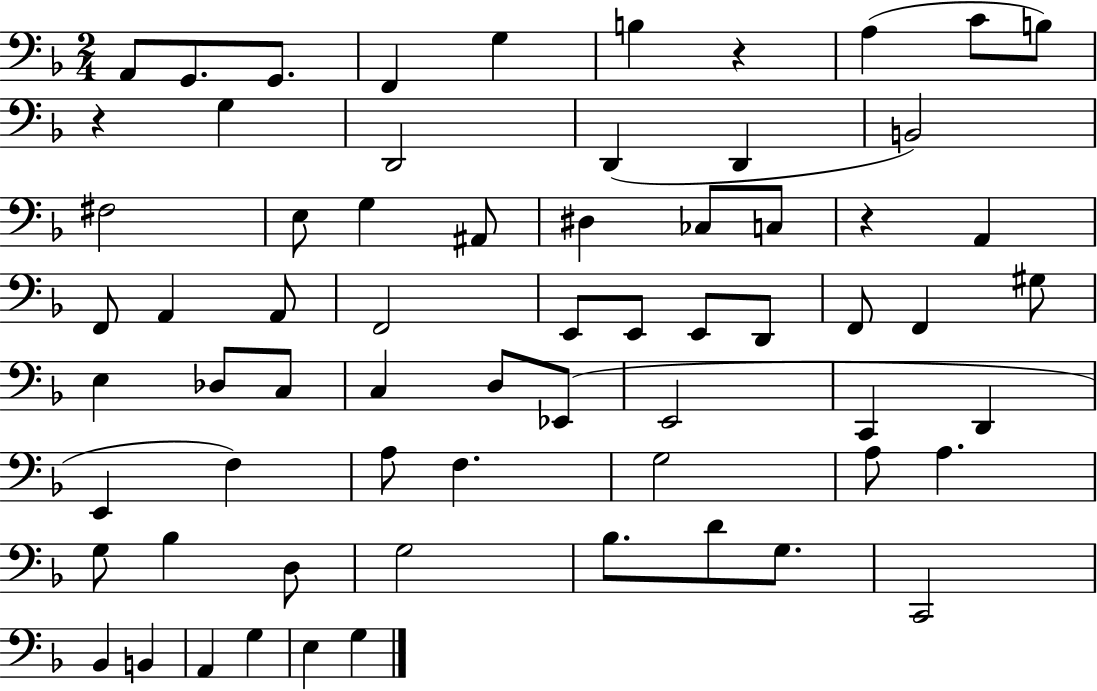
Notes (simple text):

A2/e G2/e. G2/e. F2/q G3/q B3/q R/q A3/q C4/e B3/e R/q G3/q D2/h D2/q D2/q B2/h F#3/h E3/e G3/q A#2/e D#3/q Cb3/e C3/e R/q A2/q F2/e A2/q A2/e F2/h E2/e E2/e E2/e D2/e F2/e F2/q G#3/e E3/q Db3/e C3/e C3/q D3/e Eb2/e E2/h C2/q D2/q E2/q F3/q A3/e F3/q. G3/h A3/e A3/q. G3/e Bb3/q D3/e G3/h Bb3/e. D4/e G3/e. C2/h Bb2/q B2/q A2/q G3/q E3/q G3/q